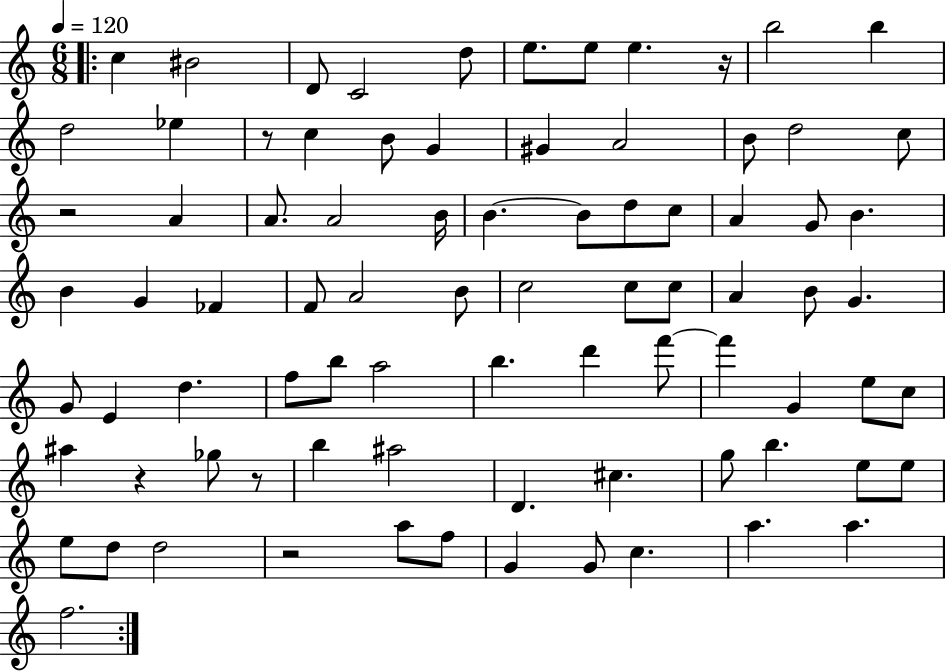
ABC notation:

X:1
T:
M:6/8
L:1/8
Q:1/4=120
K:C
|: c2 ^B4 | D C4 d | e3/2 e e3 z/2 | b4 b2 |
d4 _e2 | z c2 B G2 | ^G2 A4 | B d4 c |
z4 A2 | A3/2 A4 B/2 | B3- B d c | A2 G B3 |
B2 G2 _F2 | F A4 B | c4 c c | A2 B G3 |
G E2 d3 | f b a4 | b3 d'2 f'- | f'2 G2 e c |
^a2 z2 _g z | b2 ^a4 | D3 ^c3 | g b3 e e |
e d d4 | z4 a f | G2 G c3 | a3 a3 |
f6 :|